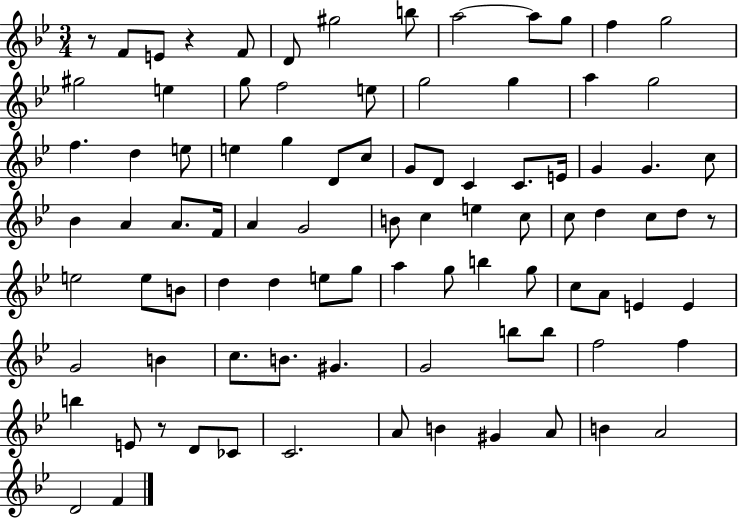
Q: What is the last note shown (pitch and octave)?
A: F4